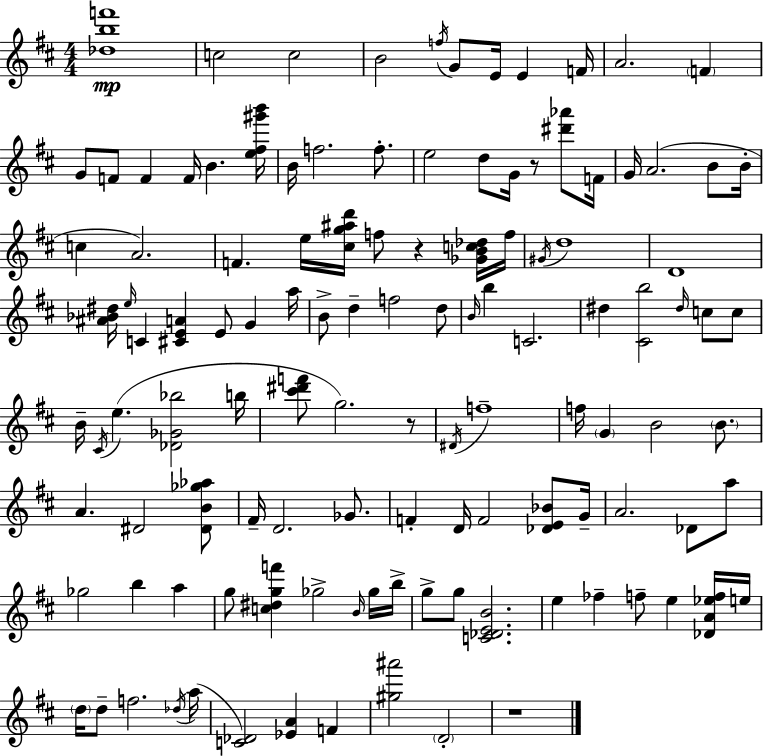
{
  \clef treble
  \numericTimeSignature
  \time 4/4
  \key d \major
  <des'' b'' f'''>1\mp | c''2 c''2 | b'2 \acciaccatura { f''16 } g'8 e'16 e'4 f'16 | a'2. \parenthesize f'4 | \break g'8 f'8 f'4 f'16 b'4. <e'' fis'' gis''' b'''>16 | b'16 f''2. f''8.-. | e''2 d''8 g'16 r8 <dis''' aes'''>8 f'16 | g'16 a'2.( b'8 b'16-. | \break c''4 a'2.) | f'4. e''16 <cis'' g'' ais'' d'''>16 f''8 r4 <ges' b' c'' des''>16 f''16 | \acciaccatura { gis'16 } d''1 | d'1 | \break <ais' bes' dis''>16 \grace { e''16 } c'4 <cis' e' a'>4 e'8 g'4 a''16 | b'8-> d''4-- f''2 d''8 | \grace { b'16 } b''4 c'2. | dis''4 <cis' b''>2 \grace { dis''16 } c''8 c''8 | \break b'16-- \acciaccatura { cis'16 } e''4.( <des' ges' bes''>2 b''16 | <cis''' dis''' f'''>8 g''2.) r8 | \acciaccatura { dis'16 } f''1-- | f''16 \parenthesize g'4 b'2 \parenthesize b'8. | \break a'4. dis'2 <dis' b' ges'' aes''>8 | fis'16-- d'2. ges'8. | f'4-. d'16 f'2 <des' e' bes'>8 g'16-- | a'2. des'8 a''8 | \break ges''2 b''4 a''4 | g''8 <c'' dis'' g'' f'''>4 ges''2-> \grace { b'16 } ges''16 b''16-> | g''8-> g''8 <c' des' e' b'>2. | e''4 fes''4-- f''8-- e''4 <des' a' ees'' f''>16 e''16 | \break \parenthesize d''16 d''8-- f''2. \acciaccatura { des''16 }( a''16 | <c' des'>2) <ees' a'>4 f'4 | <gis'' ais'''>2 \parenthesize d'2-. | r1 | \break \bar "|."
}